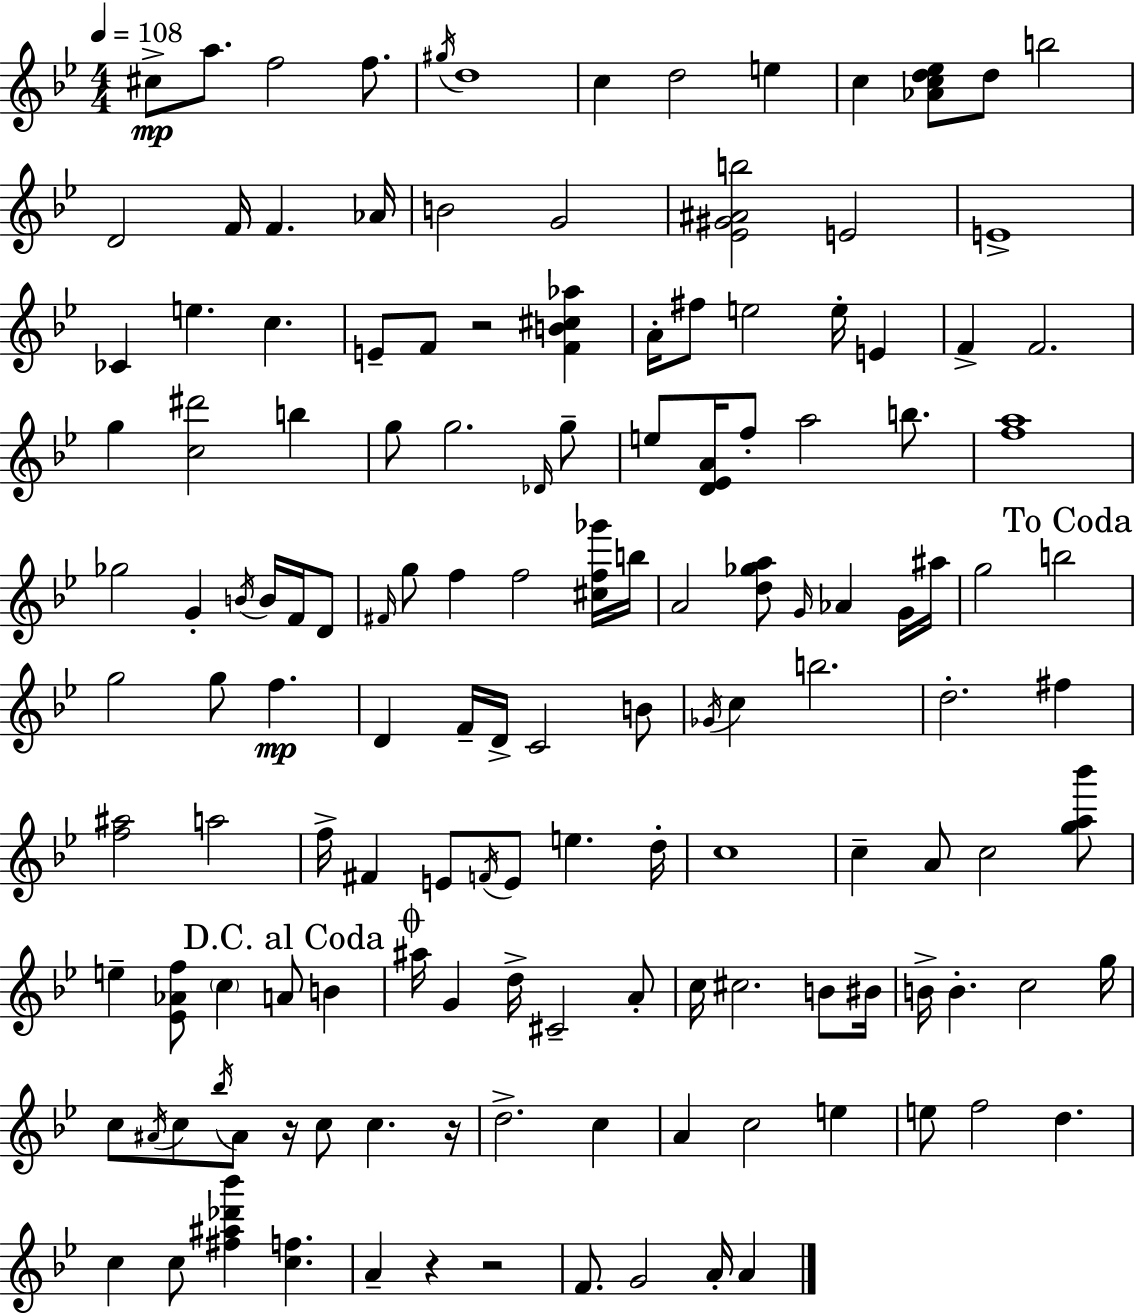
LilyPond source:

{
  \clef treble
  \numericTimeSignature
  \time 4/4
  \key g \minor
  \tempo 4 = 108
  cis''8->\mp a''8. f''2 f''8. | \acciaccatura { gis''16 } d''1 | c''4 d''2 e''4 | c''4 <aes' c'' d'' ees''>8 d''8 b''2 | \break d'2 f'16 f'4. aes'16 | b'2 g'2 | <ees' gis' ais' b''>2 e'2 | e'1-> | \break ces'4 e''4. c''4. | e'8-- f'8 r2 <f' b' cis'' aes''>4 | a'16-. fis''8 e''2 e''16-. e'4 | f'4-> f'2. | \break g''4 <c'' dis'''>2 b''4 | g''8 g''2. \grace { des'16 } g''8-- | e''8 <d' ees' a'>16 f''8-. a''2 b''8. | <f'' a''>1 | \break ges''2 g'4-. \acciaccatura { b'16 } b'16 f'16 d'8 | \grace { fis'16 } g''8 f''4 f''2 <cis'' f'' ges'''>16 b''16 | a'2 <d'' ges'' a''>8 \grace { g'16 } aes'4 g'16 ais''16 | g''2 b''2 | \break \once \override Score.RehearsalMark.break-visibility = #begin-of-line-invisible \once \override Score.RehearsalMark.self-alignment-X = #RIGHT \mark "To Coda" g''2 g''8 f''4.\mp | d'4 f'16-- d'16-> c'2 b'8 | \acciaccatura { ges'16 } c''4 b''2. | d''2.-. fis''4 | \break <f'' ais''>2 a''2 | f''16-> fis'4 e'8 \acciaccatura { f'16 } e'8 e''4. d''16-. | c''1 | c''4-- a'8 c''2 <g'' a'' bes'''>8 | \break e''4-- <ees' aes' f''>8 \parenthesize c''4 a'8 b'4 | \once \override Score.RehearsalMark.break-visibility = #begin-of-line-invisible \once \override Score.RehearsalMark.self-alignment-X = #RIGHT \mark "D.C. al Coda" <>^\markup { \musicglyph "scripts.coda" } ais''16 g'4 d''16-> cis'2-- a'8-. | c''16 cis''2. b'8 bis'16 | b'16-> b'4.-. c''2 g''16 | \break c''8 \acciaccatura { ais'16 } c''8 \acciaccatura { bes''16 } ais'8 r16 c''8 c''4. r16 | d''2.-> c''4 | a'4 c''2 e''4 | e''8 f''2 d''4. | \break c''4 c''8 <fis'' ais'' des''' bes'''>4 <c'' f''>4. | a'4-- r4 r2 | f'8. g'2 a'16-. a'4 | \bar "|."
}